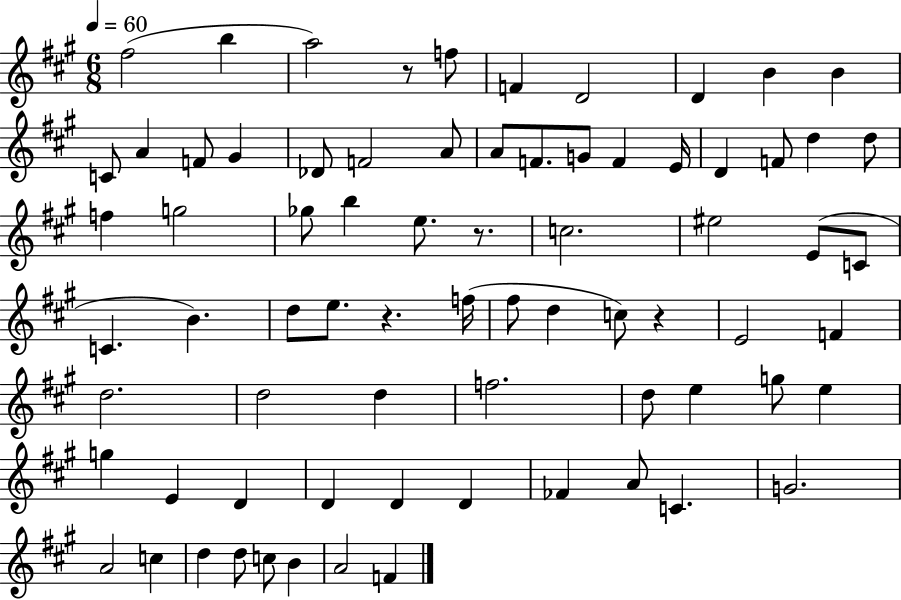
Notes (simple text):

F#5/h B5/q A5/h R/e F5/e F4/q D4/h D4/q B4/q B4/q C4/e A4/q F4/e G#4/q Db4/e F4/h A4/e A4/e F4/e. G4/e F4/q E4/s D4/q F4/e D5/q D5/e F5/q G5/h Gb5/e B5/q E5/e. R/e. C5/h. E#5/h E4/e C4/e C4/q. B4/q. D5/e E5/e. R/q. F5/s F#5/e D5/q C5/e R/q E4/h F4/q D5/h. D5/h D5/q F5/h. D5/e E5/q G5/e E5/q G5/q E4/q D4/q D4/q D4/q D4/q Fb4/q A4/e C4/q. G4/h. A4/h C5/q D5/q D5/e C5/e B4/q A4/h F4/q